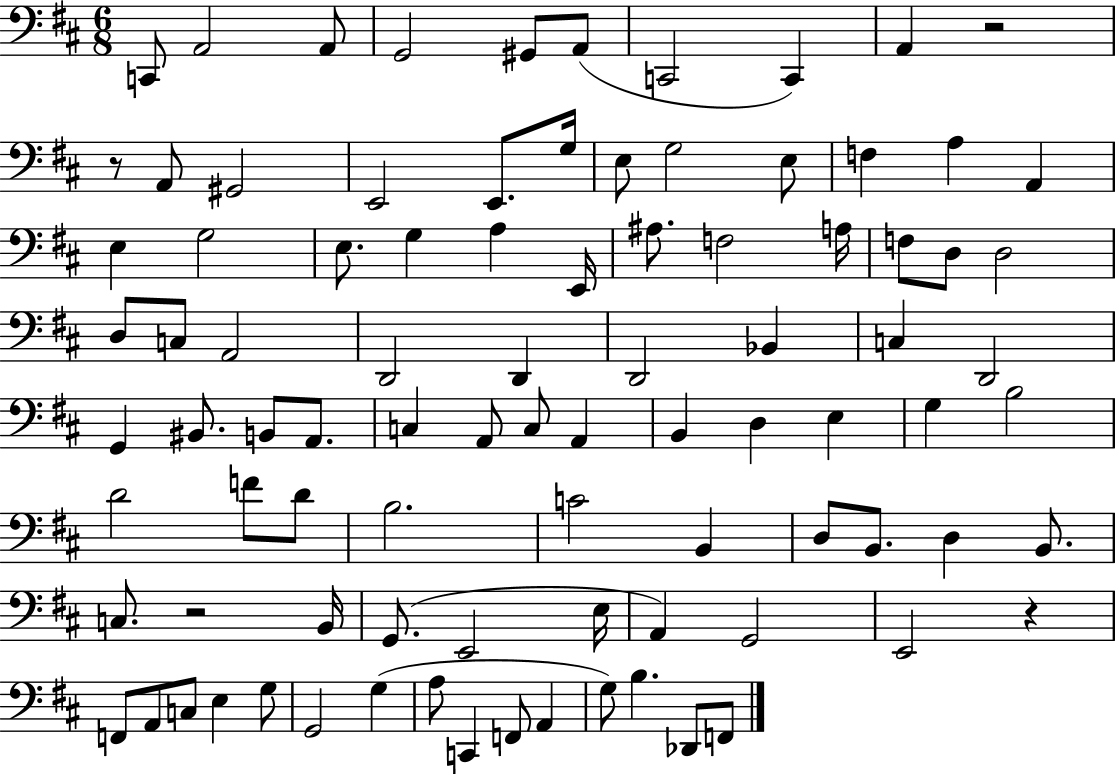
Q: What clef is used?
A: bass